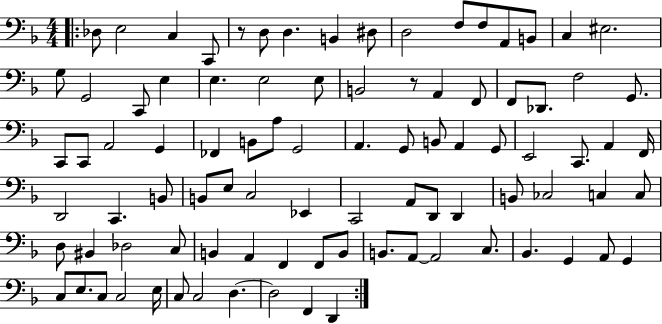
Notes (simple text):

Db3/e E3/h C3/q C2/e R/e D3/e D3/q. B2/q D#3/e D3/h F3/e F3/e A2/e B2/e C3/q E#3/h. G3/e G2/h C2/e E3/q E3/q. E3/h E3/e B2/h R/e A2/q F2/e F2/e Db2/e. F3/h G2/e. C2/e C2/e A2/h G2/q Fb2/q B2/e A3/e G2/h A2/q. G2/e B2/e A2/q G2/e E2/h C2/e. A2/q F2/s D2/h C2/q. B2/e B2/e E3/e C3/h Eb2/q C2/h A2/e D2/e D2/q B2/e Cb3/h C3/q C3/e D3/e B#2/q Db3/h C3/e B2/q A2/q F2/q F2/e B2/e B2/e. A2/e A2/h C3/e. Bb2/q. G2/q A2/e G2/q C3/e E3/e. C3/e C3/h E3/s C3/e C3/h D3/q. D3/h F2/q D2/q